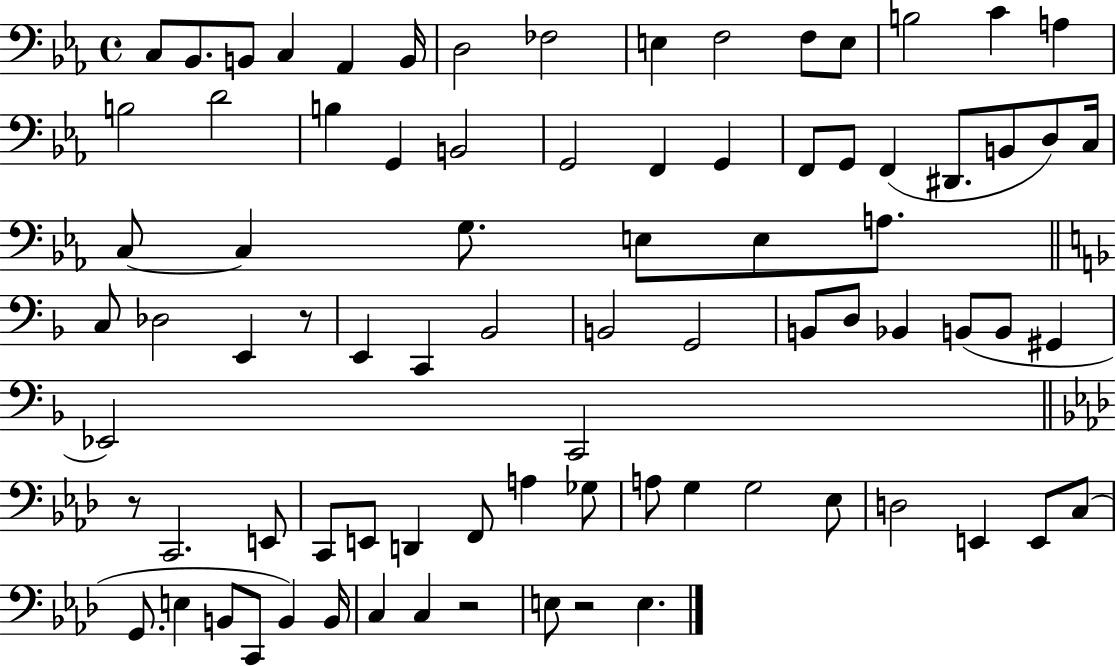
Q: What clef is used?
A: bass